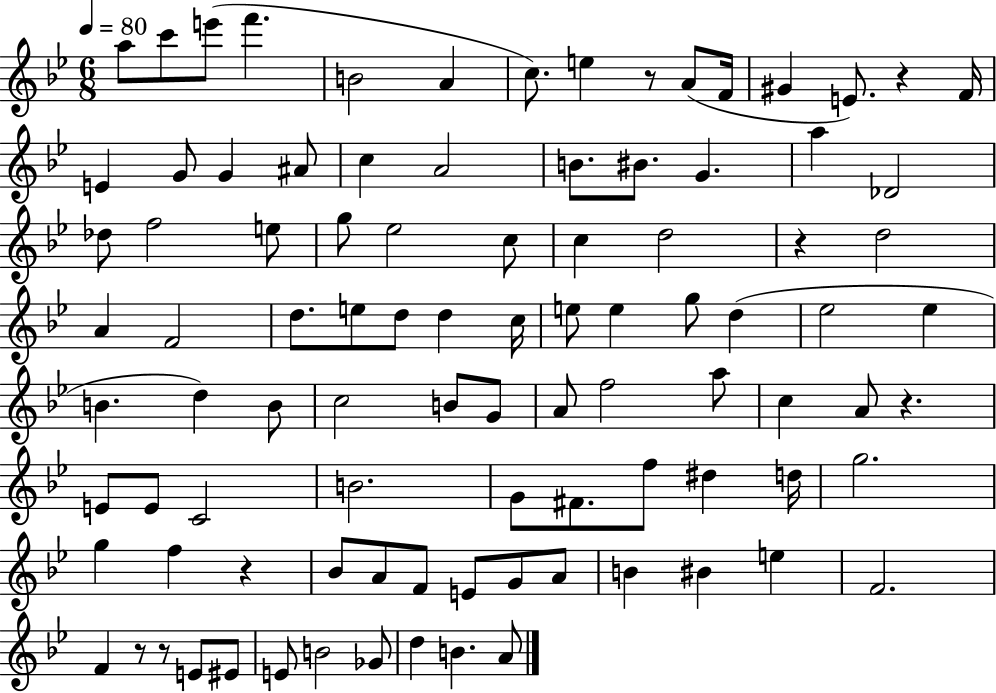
X:1
T:
M:6/8
L:1/8
Q:1/4=80
K:Bb
a c' (=e' f'3 | =B4 A2 | c3/2) =e2 z (A F/2 | ^G2 =E3/2) z2 F/2 |
=E2 G G2 ^A | c2 A4 | =B3/2 ^B3/2 G3 | a2 _D4 |
_d f4 =e | g e4 c | c2 d4 | z2 d4 |
A2 F4 | d3/2 =e d d2 c/2 | =e =e2 g (d2 | e4 e2 |
=B3 d2) =B | c4 =B G | A f4 a | c2 A z3 |
=E =E C4 | =B6 | G ^F3/2 =f ^d2 =d/2 | g6 |
g2 f2 z2 | B A F =E G A | =B2 ^B2 =e2 | F6 |
F2 z z =E ^E | =E =B4 _G | d2 =B3 A |]